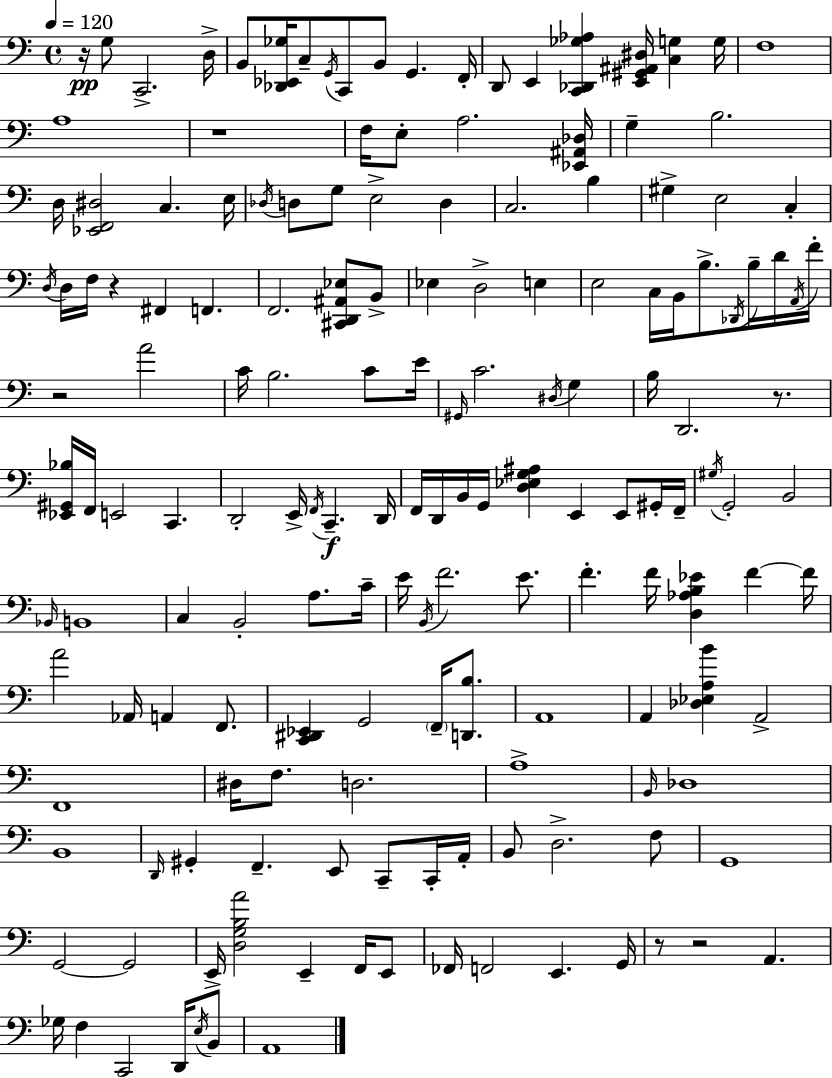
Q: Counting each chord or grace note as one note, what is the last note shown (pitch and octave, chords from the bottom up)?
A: A2